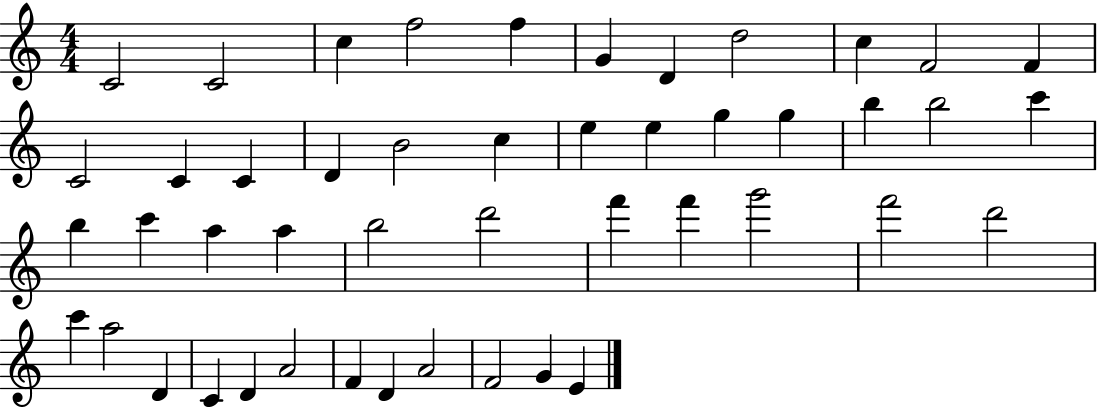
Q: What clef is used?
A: treble